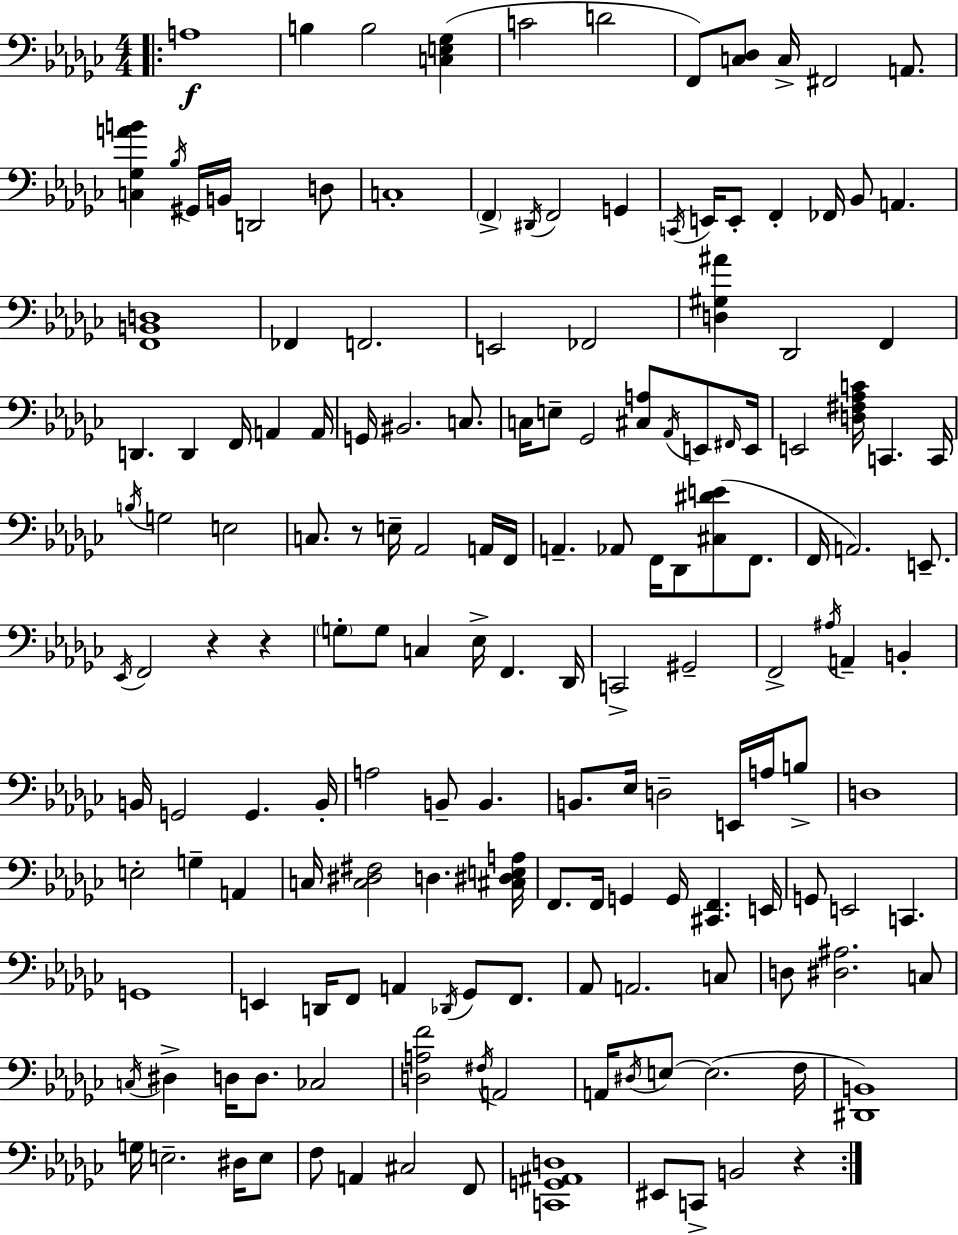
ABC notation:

X:1
T:
M:4/4
L:1/8
K:Ebm clef=bass
|: !f!=A,8 | =B,2 =B,4 ([=C,=E,G,]2 | =C4 =D4 | F,,) [=C,D,] !accent!=C,/2 ^F,,4 =A,,3/2 |
[=C,G,=A=B]2 {/_B,/2} ^G,,/2 =B,,/2 =D,,4 =D, | .=C,8 | !accent!F,,2 {/^D,,/2} F,,4 =G,,2 | {/=C,,/2} =E,,/2 .=E,, .F,,2 _F,,/2 B,, =A,,3 |
[F,,=B,,=D,]8 | _F,,2 =F,,6 | =E,,4 _F,,4 | [=D,^G,^A]2 _D,,4 F,,2 |
=D,,3 =D,,2 F,,/2 =A,,2 =A,,/2 | =G,,/2 ^B,,6 =C,3/2 | =C,/2 !tenuto!=E, G,,4 [^C,=A,] {/_A,,/2} =E,, {^F,,/2} =E,,/2 | =E,,4 [=D,^F,A,=C]/2 =C,,3 =C,,/2 |
{/=B,/2} =G,4 =E,4 | =C,3/2 z !tenuto!=E,/2 A,,4 =A,,/2 F,,/2 | !tenuto!=A,,3 _A,, F,,/2 D,, ([^C,^D=E] F,,3/2 | F,,/2 =A,,6) !tenuto!=E,,3/2 |
{/E,,/2} F,,4 z2 z2 | .=G, =G, =C,2 !accent!E,/2 F,,3 D,,/2 | !accent!=C,,4 !tenuto!^G,,4 | !accent!F,,4 {/^A,/2} !tenuto!=A,,2 .=B,,2 |
=B,,/2 =G,,4 =G,,3 .=B,,/2 | =A,4 !tenuto!=B,, =B,,3 | =B,,3/2 E,/2 !tenuto!=D,4 =E,,/2 =A,/2 !accent!=B, | =D,8 |
.=E,4 !tenuto!=G,2 =A,,2 | =C,/2 [=C,^D,^F,]4 =D,3 [^C,^D,=E,=A,]/2 | F,,3/2 F,,/2 =G,,2 =G,,/2 [^C,,F,,]3 =E,,/2 | =G,, =E,,4 =C,,3 |
=G,,8 | =E,,2 =D,,/2 F,, =A,,2 {/_D,,/2} G,, F,,3/2 | A,, =A,,6 =C, | =D, [^D,^A,]6 =C, |
{/=C,/2} !accent!^D,2 =D,/2 =D,3/2 _C,4 | [=D,=A,F]4 {/^F,/2} =A,,4 | =A,,/2 {/^D,/2} =E,- (=E,6 F,/2 | [^D,,=B,,]8) |
=G,/2 !tenuto!=E,6 ^D,/2 =E, | F, =A,,2 ^C,4 F,, | [=C,,=G,,^A,,=D,]8 | ^E,, !accent!=C,, =B,,4 z2 :|